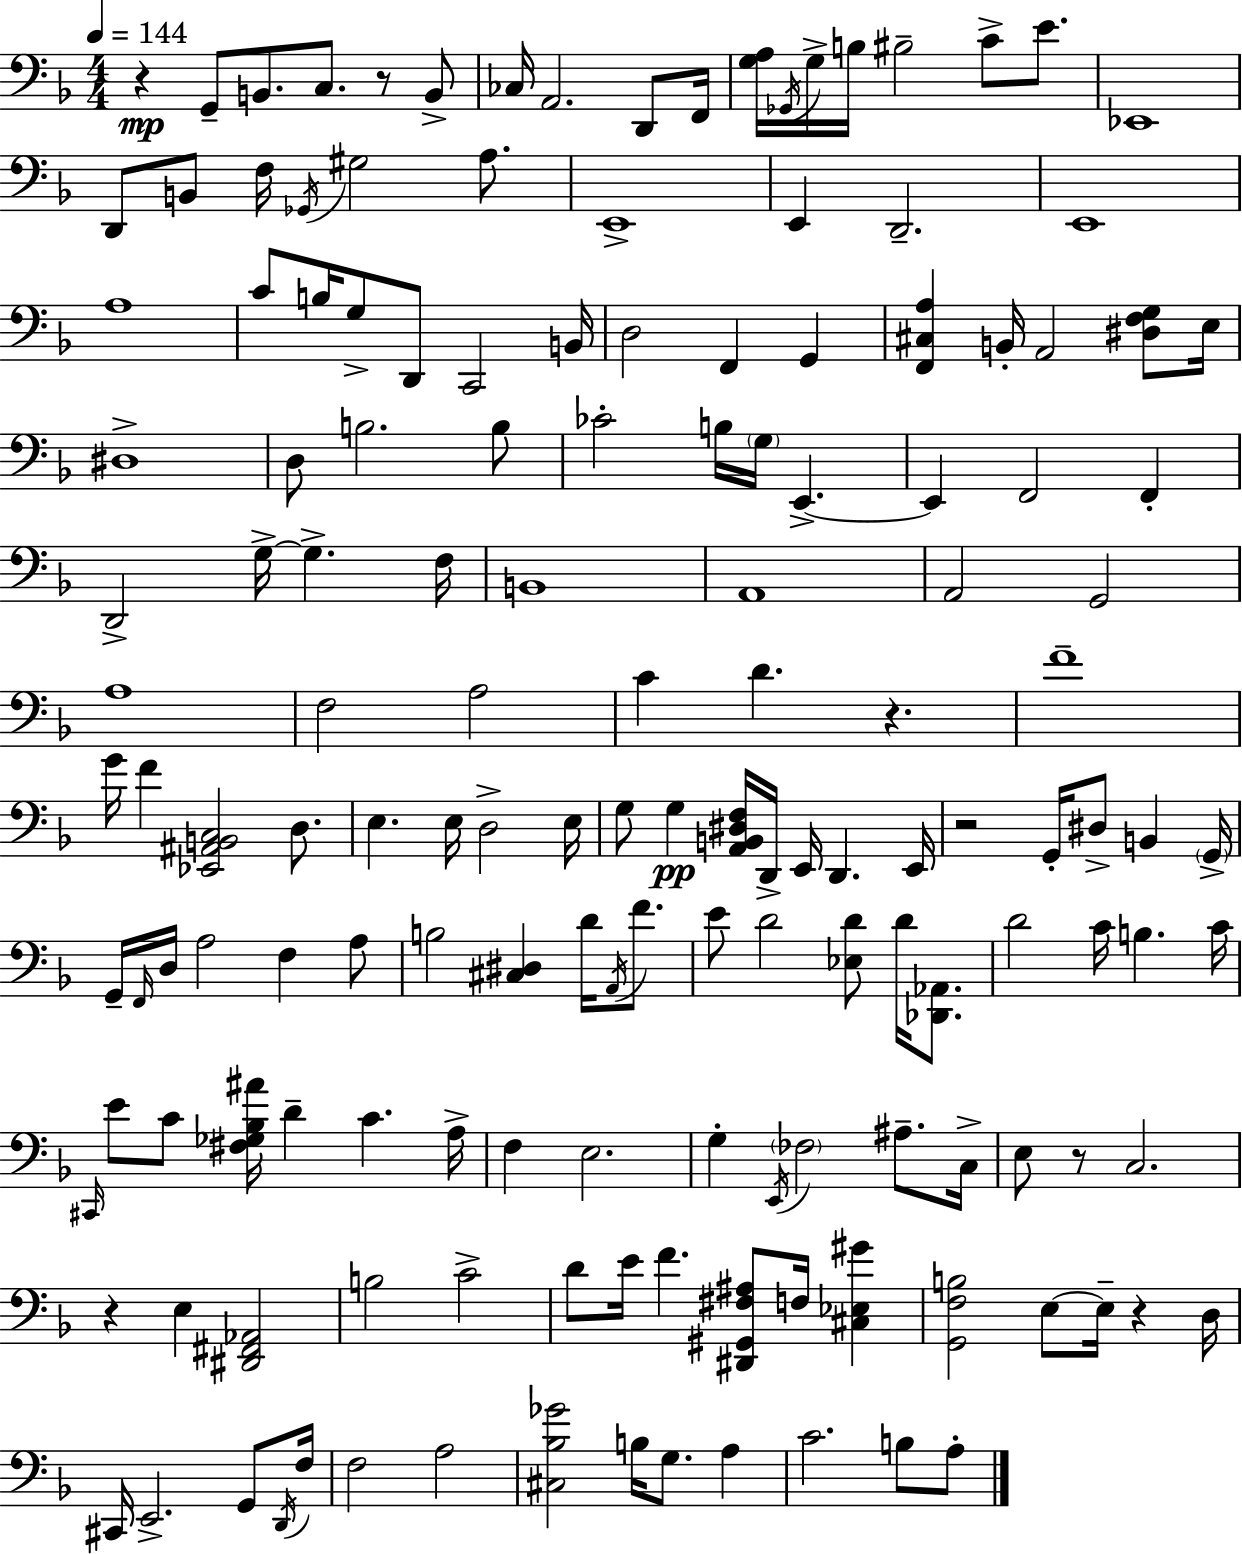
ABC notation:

X:1
T:
M:4/4
L:1/8
Q:1/4=144
K:Dm clef=bass
!mp!z2 !tenuto!G,, =B,,3/2 C,3/2 z !accent!=B,, | _C,/2 A,,6 D,, F,,/2 | [G,A,]/2 {/_G,,/2} !accent!=G,/2 =B,/2 !tenuto!^B,4 !accent!C E3/2 | _E,,8 |
D,, =B,, F,/2 {/_G,,/2} ^G,4 A,3/2 | !accent!E,,8 | E,,2 !tenuto!D,,6 | E,,8 |
A,8 | C =B,/2 !accent!G, D,, C,,4 =B,,/2 | D,4 F,,2 G,,2 | [F,,^C,A,]2 .=B,,/2 A,,4 [^D,F,G,] E,/2 |
!accent!^D,8 | D, =B,6 =B, | ._C4 =B,/2 G,/2 !accent!E,,3- | E,,2 F,,4 .F,,2 |
!accent!D,,4 !accent!G,/2- !accent!G,3 F,/2 | =B,,8 | A,,8 | A,,4 G,,4 |
A,8 | F,4 A,4 | C2 D3 z3 | !tenuto!F8 |
G/2 F2 [_E,,^A,,=B,,C,]4 D,3/2 | E,3 E,/2 !accent!D,4 E,/2 | G, !pp!G,2 [A,,=B,,^D,F,]/2 !accent!=D,,/2 E,,/2 =D,,3 E,,/2 | z4 .G,,/2 !accent!^D, =B,,2 !accent!G,,/2 |
!tenuto!G,,/2 {F,,/2} D,/2 A,4 F,2 A, | =B,4 [^C,^D,]2 =D/2 {/A,,/2} F3/2 | E D4 [_E,D] D/2 [_D,,_A,,]3/2 | D4 C/2 =B,3 C/2 |
{^C,,/2} E =C [^F,_G,B,^A]/2 !tenuto!D2 =C3 !accent!=A,/2 | F,2 E,6 | .G,2 {/E,,/2} _F,4 !tenuto!^A,3/2 !accent!C,/2 | E, z C,6 |
z2 E,2 [^D,,^F,,_A,,]4 | =B,4 !accent!C4 | D E/2 F3 [^D,,^G,,^F,^A,] =F,/2 [^C,_E,^G]2 | [G,,F,=B,]4 E,- !tenuto!E,/2 z2 D,/2 |
^C,,/2 !accent!E,,6 G,, {/D,,/2} F,/2 | F,4 A,4 | [^C,B,_G]4 =B,/2 =G,3/2 A,2 | C6 =B, .A, |]